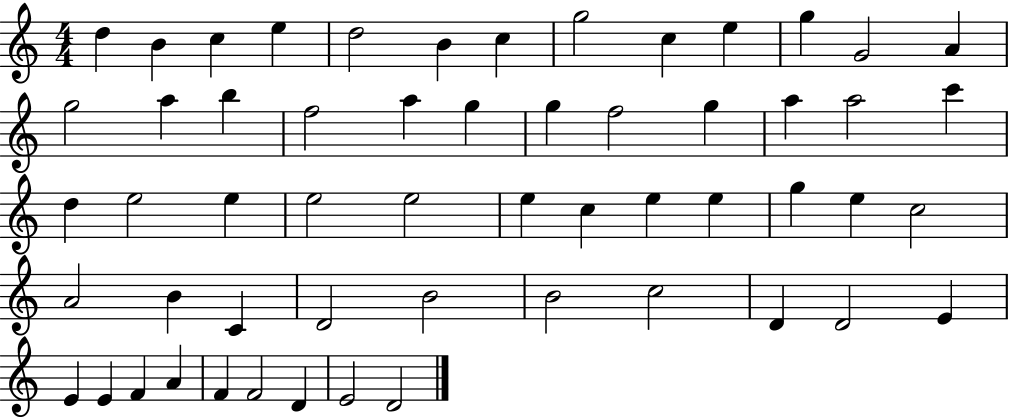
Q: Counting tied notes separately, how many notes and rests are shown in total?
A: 56